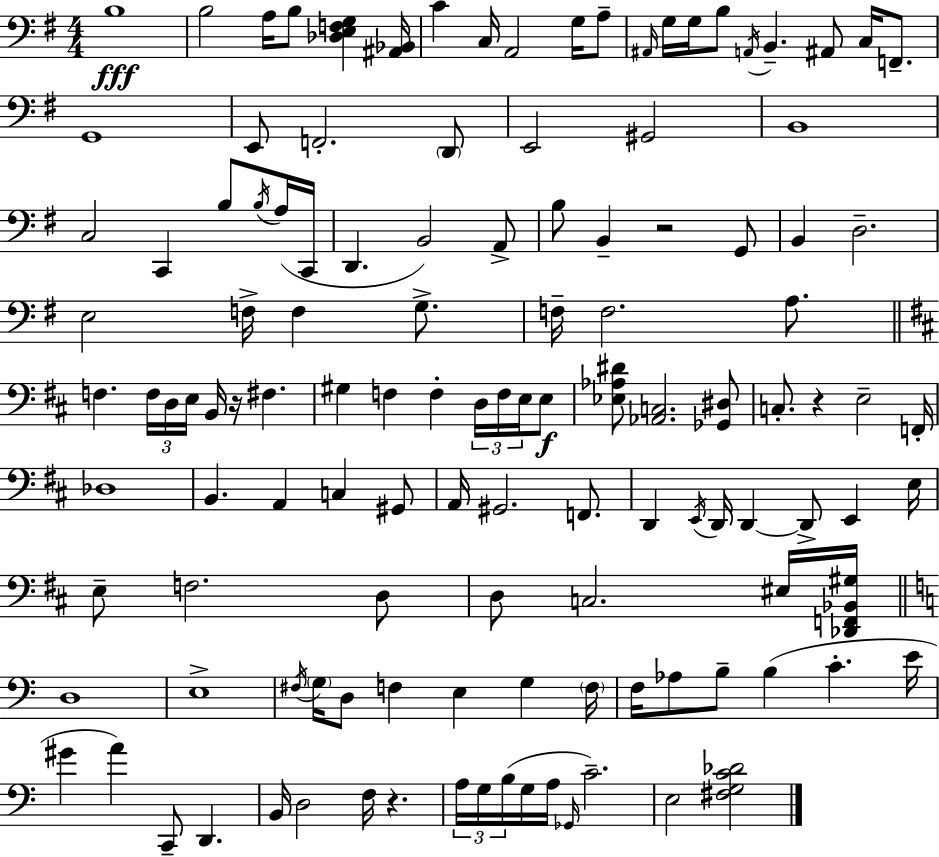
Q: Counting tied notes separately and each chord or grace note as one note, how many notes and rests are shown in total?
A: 124